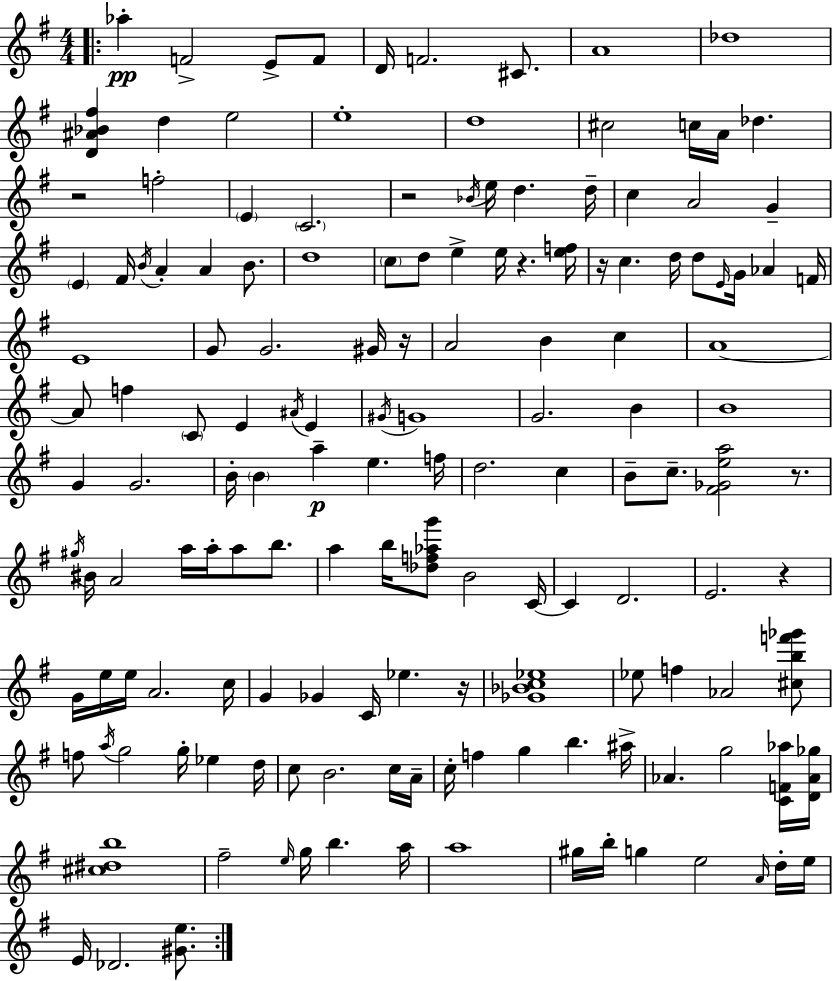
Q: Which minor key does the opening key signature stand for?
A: E minor